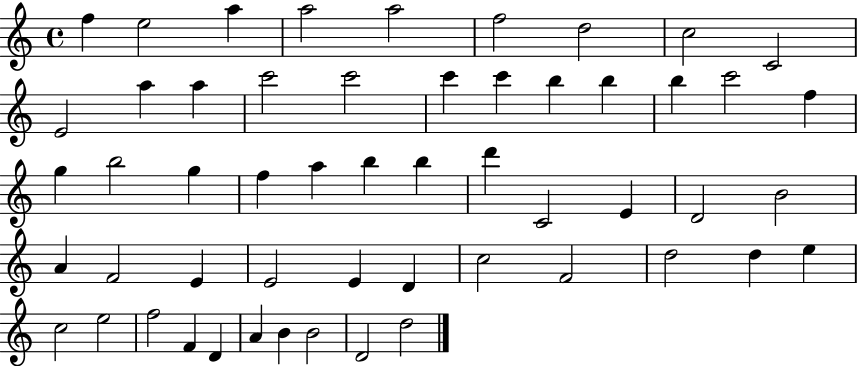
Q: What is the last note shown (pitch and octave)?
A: D5